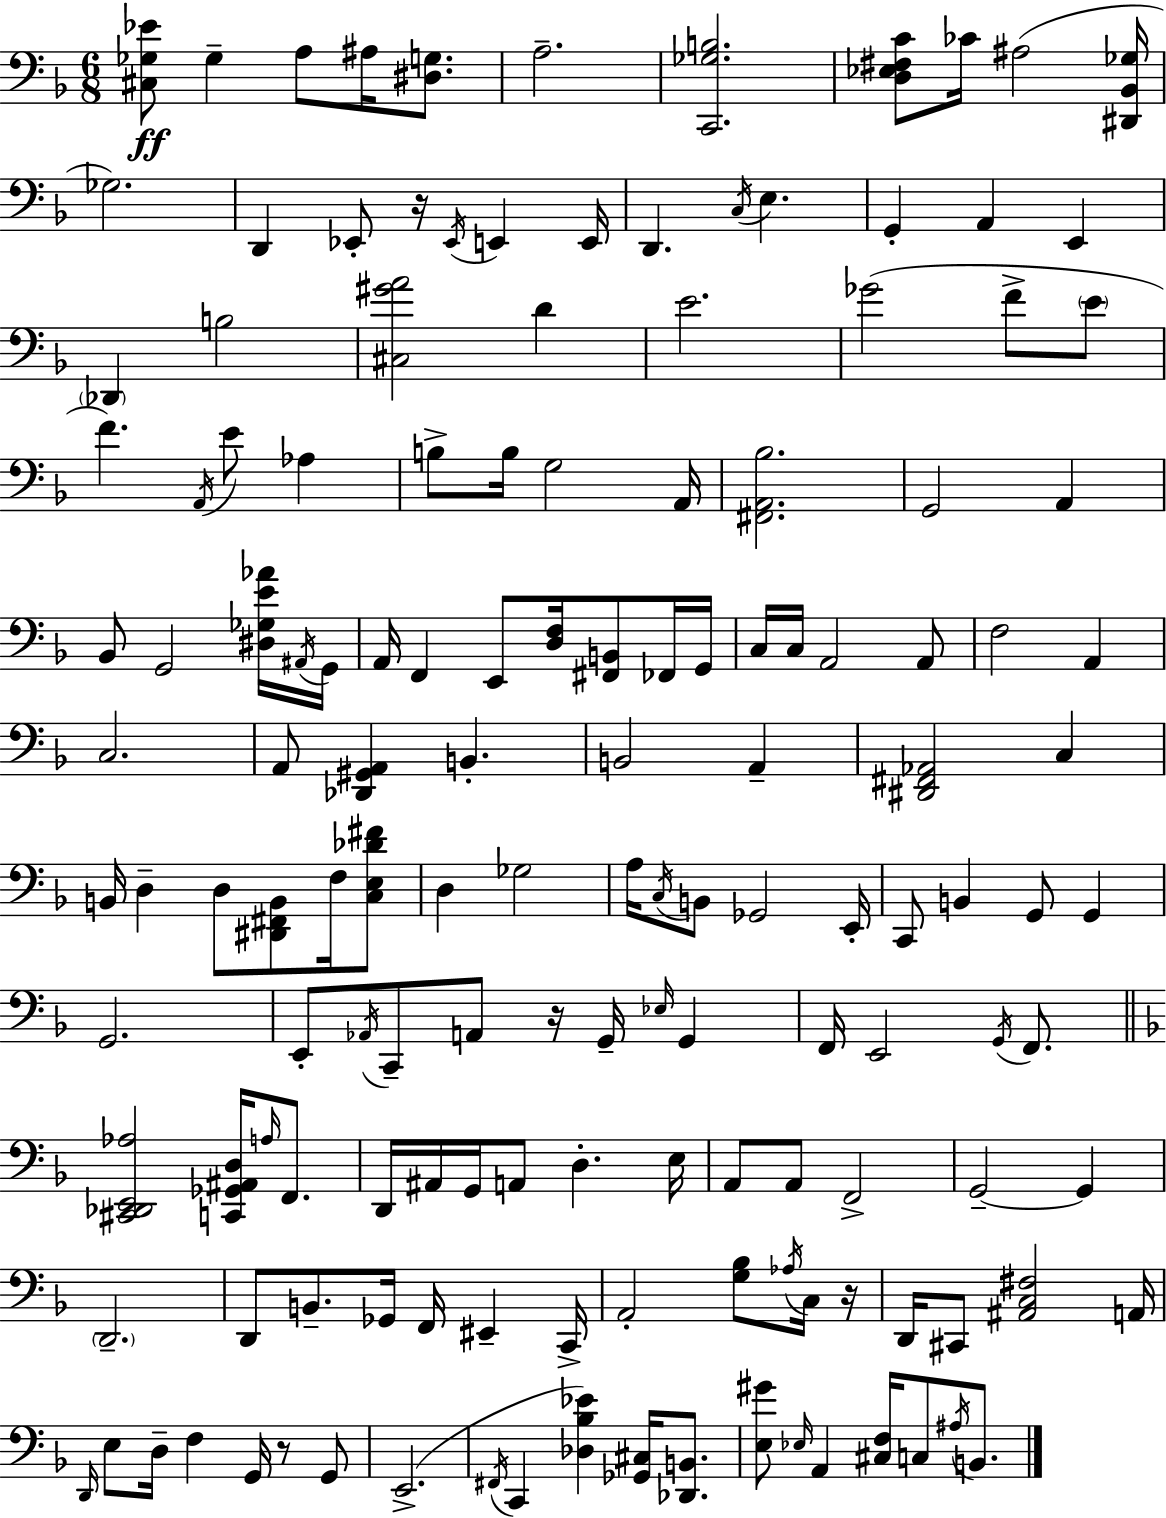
{
  \clef bass
  \numericTimeSignature
  \time 6/8
  \key f \major
  <cis ges ees'>8\ff ges4-- a8 ais16 <dis g>8. | a2.-- | <c, ges b>2. | <d ees fis c'>8 ces'16 ais2( <dis, bes, ges>16 | \break ges2.) | d,4 ees,8-. r16 \acciaccatura { ees,16 } e,4 e,16 | d,4. \acciaccatura { c16 } e4. | g,4-. a,4 e,4 | \break \parenthesize des,4 b2 | <cis gis' a'>2 d'4 | e'2. | ges'2( f'8-> \parenthesize e'8 | \break f'4.) \acciaccatura { a,16 } e'8 aes4 | b8-> b16 g2 a,16 | <fis, a, bes>2. | g,2 a,4 | \break bes,8 g,2 <dis ges e' aes'>16 \acciaccatura { ais,16 } g,16 | a,16 f,4 e,8 <d f>16 <fis, b,>8 fes,16 g,16 | c16 c16 a,2 a,8 | f2 a,4 | \break c2. | a,8 <des, gis, a,>4 b,4.-. | b,2 a,4-- | <dis, fis, aes,>2 c4 | \break b,16 d4-- d8 <dis, fis, b,>8 f16 <c e des' fis'>8 | d4 ges2 | a16 \acciaccatura { c16 } b,8 ges,2 e,16-. | c,8 b,4 g,8 g,4 | \break g,2. | e,8-. \acciaccatura { aes,16 } c,8-- a,8 r16 g,16-- \grace { ees16 } g,4 | f,16 e,2 \acciaccatura { g,16 } f,8. | \bar "||" \break \key f \major <cis, des, e, aes>2 <c, ges, ais, d>16 \grace { a16 } f,8. | d,16 ais,16 g,16 a,8 d4.-. e16 | a,8 a,8 f,2-> | g,2--~ g,4 | \break \parenthesize d,2.-- | d,8 b,8.-- ges,16 f,16 eis,4-- c,16-> | a,2-. <g bes>8 \acciaccatura { aes16 } c16 r16 | d,16 cis,8 <ais, c fis>2 a,16 | \break \grace { d,16 } e8 d16-- f4 g,16 r8 g,8 | e,2.->( | \acciaccatura { fis,16 } c,4 <des bes ees'>4) <ges, cis>16 <des, b,>8. | <e gis'>8 \grace { ees16 } a,4 <cis f>16 c8 \acciaccatura { ais16 } b,8. | \break \bar "|."
}